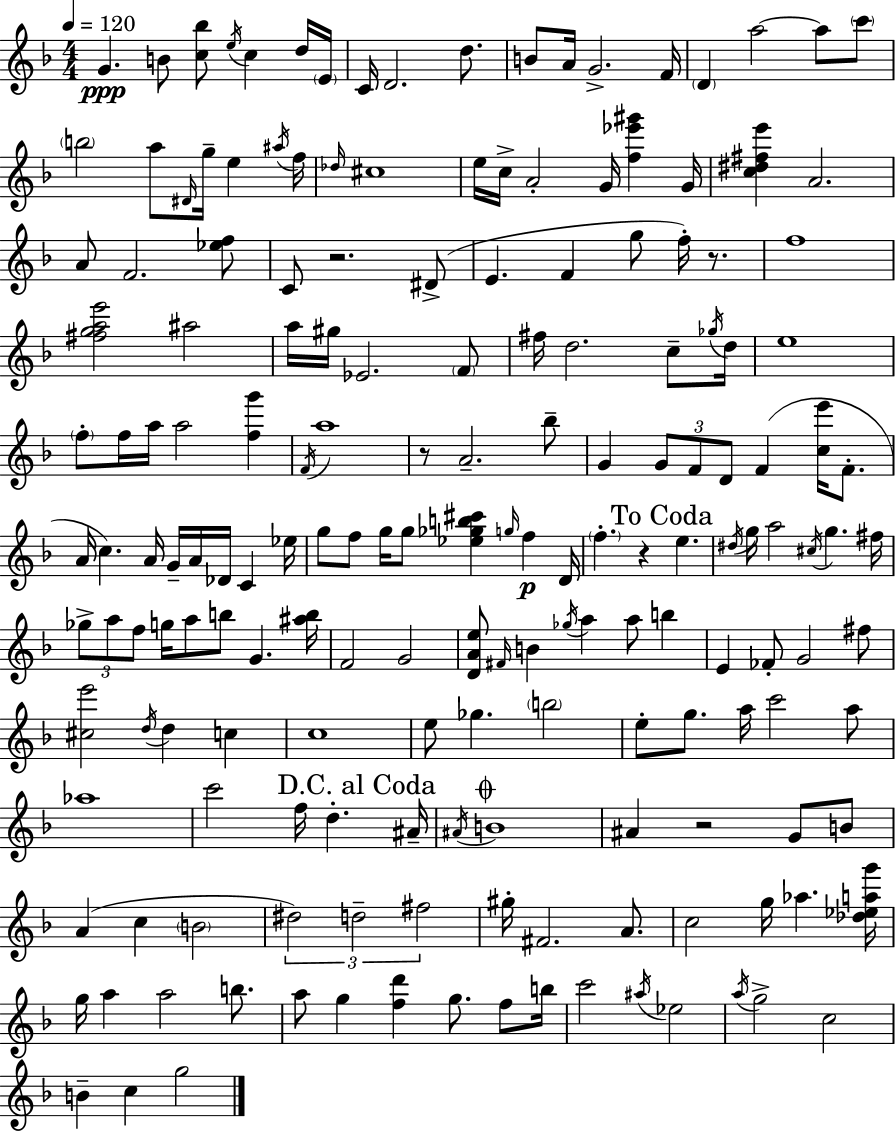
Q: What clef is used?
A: treble